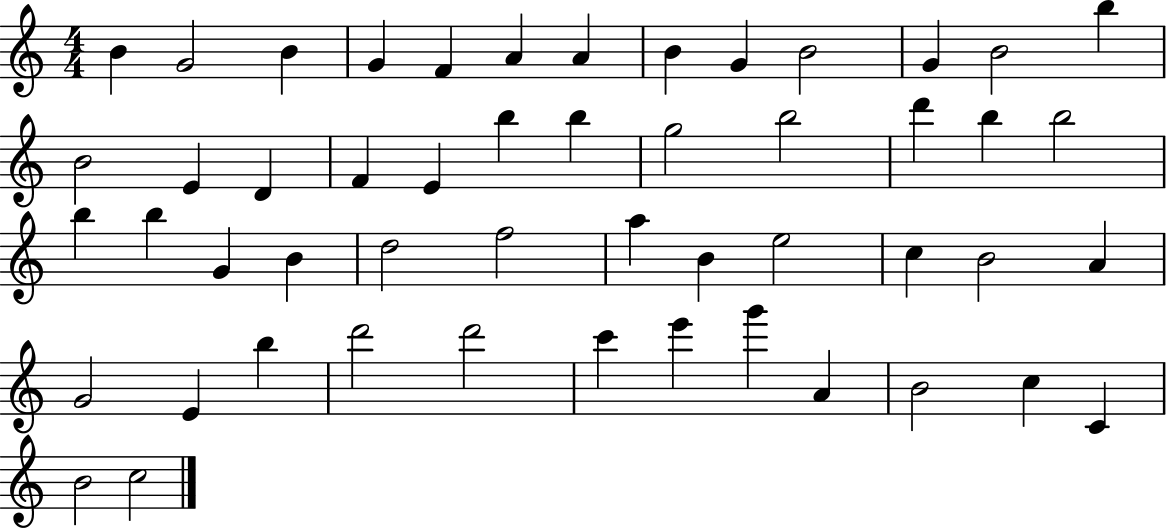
B4/q G4/h B4/q G4/q F4/q A4/q A4/q B4/q G4/q B4/h G4/q B4/h B5/q B4/h E4/q D4/q F4/q E4/q B5/q B5/q G5/h B5/h D6/q B5/q B5/h B5/q B5/q G4/q B4/q D5/h F5/h A5/q B4/q E5/h C5/q B4/h A4/q G4/h E4/q B5/q D6/h D6/h C6/q E6/q G6/q A4/q B4/h C5/q C4/q B4/h C5/h